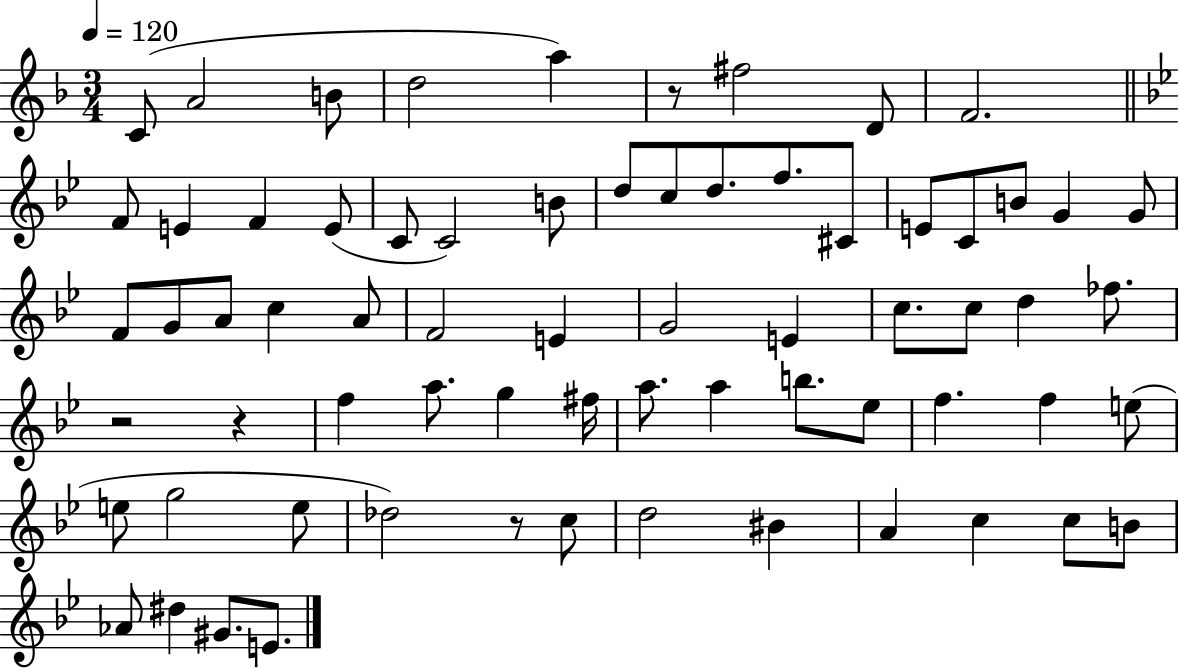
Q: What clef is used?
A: treble